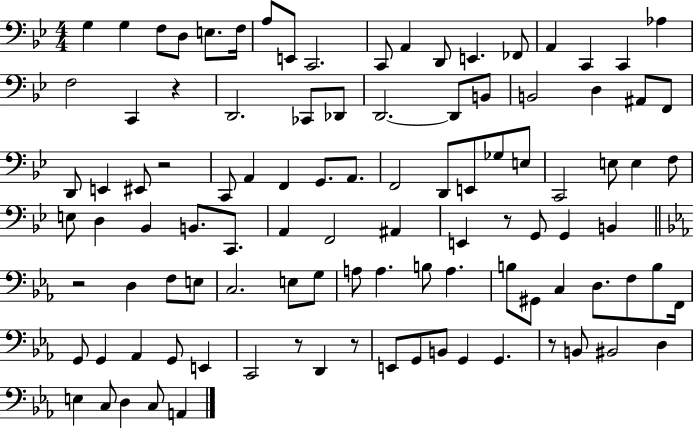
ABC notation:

X:1
T:
M:4/4
L:1/8
K:Bb clef=bass
G,2 G,2 F, D, =E,3/2 F,/2 | A, =E,, C,,6 | C,, A,,2 D,, =E,,3 _F,, | A,,2 C,,2 C,,2 _A,2 |
F,4 C,,2 z2 | D,,6 _C,, _D,, | D,,6- D,, =B,, | =B,,4 D,2 ^A,, F,, |
D,, =E,,2 ^E,, z4 | C,, A,,2 F,,2 G,,3/2 A,,3/2 | F,,4 D,, =E,, _G, =E, | C,,4 =E, =E,2 F, |
=E, D,2 B,,2 =B,,3/2 C,,3/2 | A,,2 F,,4 ^A,,2 | =E,,2 z G,, G,,2 =B,,2 ||
K:Eb clef=bass
z4 D,2 F, =E, | C,6 =E, G, | =A, =A,3 =B, =A,3 | =B, ^G,, C,2 D,3/2 F, =B, F,,/2 |
G,, G,,2 A,,2 G,, =E,,2 | C,,4 z D,,2 z | =E,, G,, =B,, G,,2 G,,3 | z =B,, ^B,,4 D,2 |
=E,2 C, D,2 C, =A,,2 |]